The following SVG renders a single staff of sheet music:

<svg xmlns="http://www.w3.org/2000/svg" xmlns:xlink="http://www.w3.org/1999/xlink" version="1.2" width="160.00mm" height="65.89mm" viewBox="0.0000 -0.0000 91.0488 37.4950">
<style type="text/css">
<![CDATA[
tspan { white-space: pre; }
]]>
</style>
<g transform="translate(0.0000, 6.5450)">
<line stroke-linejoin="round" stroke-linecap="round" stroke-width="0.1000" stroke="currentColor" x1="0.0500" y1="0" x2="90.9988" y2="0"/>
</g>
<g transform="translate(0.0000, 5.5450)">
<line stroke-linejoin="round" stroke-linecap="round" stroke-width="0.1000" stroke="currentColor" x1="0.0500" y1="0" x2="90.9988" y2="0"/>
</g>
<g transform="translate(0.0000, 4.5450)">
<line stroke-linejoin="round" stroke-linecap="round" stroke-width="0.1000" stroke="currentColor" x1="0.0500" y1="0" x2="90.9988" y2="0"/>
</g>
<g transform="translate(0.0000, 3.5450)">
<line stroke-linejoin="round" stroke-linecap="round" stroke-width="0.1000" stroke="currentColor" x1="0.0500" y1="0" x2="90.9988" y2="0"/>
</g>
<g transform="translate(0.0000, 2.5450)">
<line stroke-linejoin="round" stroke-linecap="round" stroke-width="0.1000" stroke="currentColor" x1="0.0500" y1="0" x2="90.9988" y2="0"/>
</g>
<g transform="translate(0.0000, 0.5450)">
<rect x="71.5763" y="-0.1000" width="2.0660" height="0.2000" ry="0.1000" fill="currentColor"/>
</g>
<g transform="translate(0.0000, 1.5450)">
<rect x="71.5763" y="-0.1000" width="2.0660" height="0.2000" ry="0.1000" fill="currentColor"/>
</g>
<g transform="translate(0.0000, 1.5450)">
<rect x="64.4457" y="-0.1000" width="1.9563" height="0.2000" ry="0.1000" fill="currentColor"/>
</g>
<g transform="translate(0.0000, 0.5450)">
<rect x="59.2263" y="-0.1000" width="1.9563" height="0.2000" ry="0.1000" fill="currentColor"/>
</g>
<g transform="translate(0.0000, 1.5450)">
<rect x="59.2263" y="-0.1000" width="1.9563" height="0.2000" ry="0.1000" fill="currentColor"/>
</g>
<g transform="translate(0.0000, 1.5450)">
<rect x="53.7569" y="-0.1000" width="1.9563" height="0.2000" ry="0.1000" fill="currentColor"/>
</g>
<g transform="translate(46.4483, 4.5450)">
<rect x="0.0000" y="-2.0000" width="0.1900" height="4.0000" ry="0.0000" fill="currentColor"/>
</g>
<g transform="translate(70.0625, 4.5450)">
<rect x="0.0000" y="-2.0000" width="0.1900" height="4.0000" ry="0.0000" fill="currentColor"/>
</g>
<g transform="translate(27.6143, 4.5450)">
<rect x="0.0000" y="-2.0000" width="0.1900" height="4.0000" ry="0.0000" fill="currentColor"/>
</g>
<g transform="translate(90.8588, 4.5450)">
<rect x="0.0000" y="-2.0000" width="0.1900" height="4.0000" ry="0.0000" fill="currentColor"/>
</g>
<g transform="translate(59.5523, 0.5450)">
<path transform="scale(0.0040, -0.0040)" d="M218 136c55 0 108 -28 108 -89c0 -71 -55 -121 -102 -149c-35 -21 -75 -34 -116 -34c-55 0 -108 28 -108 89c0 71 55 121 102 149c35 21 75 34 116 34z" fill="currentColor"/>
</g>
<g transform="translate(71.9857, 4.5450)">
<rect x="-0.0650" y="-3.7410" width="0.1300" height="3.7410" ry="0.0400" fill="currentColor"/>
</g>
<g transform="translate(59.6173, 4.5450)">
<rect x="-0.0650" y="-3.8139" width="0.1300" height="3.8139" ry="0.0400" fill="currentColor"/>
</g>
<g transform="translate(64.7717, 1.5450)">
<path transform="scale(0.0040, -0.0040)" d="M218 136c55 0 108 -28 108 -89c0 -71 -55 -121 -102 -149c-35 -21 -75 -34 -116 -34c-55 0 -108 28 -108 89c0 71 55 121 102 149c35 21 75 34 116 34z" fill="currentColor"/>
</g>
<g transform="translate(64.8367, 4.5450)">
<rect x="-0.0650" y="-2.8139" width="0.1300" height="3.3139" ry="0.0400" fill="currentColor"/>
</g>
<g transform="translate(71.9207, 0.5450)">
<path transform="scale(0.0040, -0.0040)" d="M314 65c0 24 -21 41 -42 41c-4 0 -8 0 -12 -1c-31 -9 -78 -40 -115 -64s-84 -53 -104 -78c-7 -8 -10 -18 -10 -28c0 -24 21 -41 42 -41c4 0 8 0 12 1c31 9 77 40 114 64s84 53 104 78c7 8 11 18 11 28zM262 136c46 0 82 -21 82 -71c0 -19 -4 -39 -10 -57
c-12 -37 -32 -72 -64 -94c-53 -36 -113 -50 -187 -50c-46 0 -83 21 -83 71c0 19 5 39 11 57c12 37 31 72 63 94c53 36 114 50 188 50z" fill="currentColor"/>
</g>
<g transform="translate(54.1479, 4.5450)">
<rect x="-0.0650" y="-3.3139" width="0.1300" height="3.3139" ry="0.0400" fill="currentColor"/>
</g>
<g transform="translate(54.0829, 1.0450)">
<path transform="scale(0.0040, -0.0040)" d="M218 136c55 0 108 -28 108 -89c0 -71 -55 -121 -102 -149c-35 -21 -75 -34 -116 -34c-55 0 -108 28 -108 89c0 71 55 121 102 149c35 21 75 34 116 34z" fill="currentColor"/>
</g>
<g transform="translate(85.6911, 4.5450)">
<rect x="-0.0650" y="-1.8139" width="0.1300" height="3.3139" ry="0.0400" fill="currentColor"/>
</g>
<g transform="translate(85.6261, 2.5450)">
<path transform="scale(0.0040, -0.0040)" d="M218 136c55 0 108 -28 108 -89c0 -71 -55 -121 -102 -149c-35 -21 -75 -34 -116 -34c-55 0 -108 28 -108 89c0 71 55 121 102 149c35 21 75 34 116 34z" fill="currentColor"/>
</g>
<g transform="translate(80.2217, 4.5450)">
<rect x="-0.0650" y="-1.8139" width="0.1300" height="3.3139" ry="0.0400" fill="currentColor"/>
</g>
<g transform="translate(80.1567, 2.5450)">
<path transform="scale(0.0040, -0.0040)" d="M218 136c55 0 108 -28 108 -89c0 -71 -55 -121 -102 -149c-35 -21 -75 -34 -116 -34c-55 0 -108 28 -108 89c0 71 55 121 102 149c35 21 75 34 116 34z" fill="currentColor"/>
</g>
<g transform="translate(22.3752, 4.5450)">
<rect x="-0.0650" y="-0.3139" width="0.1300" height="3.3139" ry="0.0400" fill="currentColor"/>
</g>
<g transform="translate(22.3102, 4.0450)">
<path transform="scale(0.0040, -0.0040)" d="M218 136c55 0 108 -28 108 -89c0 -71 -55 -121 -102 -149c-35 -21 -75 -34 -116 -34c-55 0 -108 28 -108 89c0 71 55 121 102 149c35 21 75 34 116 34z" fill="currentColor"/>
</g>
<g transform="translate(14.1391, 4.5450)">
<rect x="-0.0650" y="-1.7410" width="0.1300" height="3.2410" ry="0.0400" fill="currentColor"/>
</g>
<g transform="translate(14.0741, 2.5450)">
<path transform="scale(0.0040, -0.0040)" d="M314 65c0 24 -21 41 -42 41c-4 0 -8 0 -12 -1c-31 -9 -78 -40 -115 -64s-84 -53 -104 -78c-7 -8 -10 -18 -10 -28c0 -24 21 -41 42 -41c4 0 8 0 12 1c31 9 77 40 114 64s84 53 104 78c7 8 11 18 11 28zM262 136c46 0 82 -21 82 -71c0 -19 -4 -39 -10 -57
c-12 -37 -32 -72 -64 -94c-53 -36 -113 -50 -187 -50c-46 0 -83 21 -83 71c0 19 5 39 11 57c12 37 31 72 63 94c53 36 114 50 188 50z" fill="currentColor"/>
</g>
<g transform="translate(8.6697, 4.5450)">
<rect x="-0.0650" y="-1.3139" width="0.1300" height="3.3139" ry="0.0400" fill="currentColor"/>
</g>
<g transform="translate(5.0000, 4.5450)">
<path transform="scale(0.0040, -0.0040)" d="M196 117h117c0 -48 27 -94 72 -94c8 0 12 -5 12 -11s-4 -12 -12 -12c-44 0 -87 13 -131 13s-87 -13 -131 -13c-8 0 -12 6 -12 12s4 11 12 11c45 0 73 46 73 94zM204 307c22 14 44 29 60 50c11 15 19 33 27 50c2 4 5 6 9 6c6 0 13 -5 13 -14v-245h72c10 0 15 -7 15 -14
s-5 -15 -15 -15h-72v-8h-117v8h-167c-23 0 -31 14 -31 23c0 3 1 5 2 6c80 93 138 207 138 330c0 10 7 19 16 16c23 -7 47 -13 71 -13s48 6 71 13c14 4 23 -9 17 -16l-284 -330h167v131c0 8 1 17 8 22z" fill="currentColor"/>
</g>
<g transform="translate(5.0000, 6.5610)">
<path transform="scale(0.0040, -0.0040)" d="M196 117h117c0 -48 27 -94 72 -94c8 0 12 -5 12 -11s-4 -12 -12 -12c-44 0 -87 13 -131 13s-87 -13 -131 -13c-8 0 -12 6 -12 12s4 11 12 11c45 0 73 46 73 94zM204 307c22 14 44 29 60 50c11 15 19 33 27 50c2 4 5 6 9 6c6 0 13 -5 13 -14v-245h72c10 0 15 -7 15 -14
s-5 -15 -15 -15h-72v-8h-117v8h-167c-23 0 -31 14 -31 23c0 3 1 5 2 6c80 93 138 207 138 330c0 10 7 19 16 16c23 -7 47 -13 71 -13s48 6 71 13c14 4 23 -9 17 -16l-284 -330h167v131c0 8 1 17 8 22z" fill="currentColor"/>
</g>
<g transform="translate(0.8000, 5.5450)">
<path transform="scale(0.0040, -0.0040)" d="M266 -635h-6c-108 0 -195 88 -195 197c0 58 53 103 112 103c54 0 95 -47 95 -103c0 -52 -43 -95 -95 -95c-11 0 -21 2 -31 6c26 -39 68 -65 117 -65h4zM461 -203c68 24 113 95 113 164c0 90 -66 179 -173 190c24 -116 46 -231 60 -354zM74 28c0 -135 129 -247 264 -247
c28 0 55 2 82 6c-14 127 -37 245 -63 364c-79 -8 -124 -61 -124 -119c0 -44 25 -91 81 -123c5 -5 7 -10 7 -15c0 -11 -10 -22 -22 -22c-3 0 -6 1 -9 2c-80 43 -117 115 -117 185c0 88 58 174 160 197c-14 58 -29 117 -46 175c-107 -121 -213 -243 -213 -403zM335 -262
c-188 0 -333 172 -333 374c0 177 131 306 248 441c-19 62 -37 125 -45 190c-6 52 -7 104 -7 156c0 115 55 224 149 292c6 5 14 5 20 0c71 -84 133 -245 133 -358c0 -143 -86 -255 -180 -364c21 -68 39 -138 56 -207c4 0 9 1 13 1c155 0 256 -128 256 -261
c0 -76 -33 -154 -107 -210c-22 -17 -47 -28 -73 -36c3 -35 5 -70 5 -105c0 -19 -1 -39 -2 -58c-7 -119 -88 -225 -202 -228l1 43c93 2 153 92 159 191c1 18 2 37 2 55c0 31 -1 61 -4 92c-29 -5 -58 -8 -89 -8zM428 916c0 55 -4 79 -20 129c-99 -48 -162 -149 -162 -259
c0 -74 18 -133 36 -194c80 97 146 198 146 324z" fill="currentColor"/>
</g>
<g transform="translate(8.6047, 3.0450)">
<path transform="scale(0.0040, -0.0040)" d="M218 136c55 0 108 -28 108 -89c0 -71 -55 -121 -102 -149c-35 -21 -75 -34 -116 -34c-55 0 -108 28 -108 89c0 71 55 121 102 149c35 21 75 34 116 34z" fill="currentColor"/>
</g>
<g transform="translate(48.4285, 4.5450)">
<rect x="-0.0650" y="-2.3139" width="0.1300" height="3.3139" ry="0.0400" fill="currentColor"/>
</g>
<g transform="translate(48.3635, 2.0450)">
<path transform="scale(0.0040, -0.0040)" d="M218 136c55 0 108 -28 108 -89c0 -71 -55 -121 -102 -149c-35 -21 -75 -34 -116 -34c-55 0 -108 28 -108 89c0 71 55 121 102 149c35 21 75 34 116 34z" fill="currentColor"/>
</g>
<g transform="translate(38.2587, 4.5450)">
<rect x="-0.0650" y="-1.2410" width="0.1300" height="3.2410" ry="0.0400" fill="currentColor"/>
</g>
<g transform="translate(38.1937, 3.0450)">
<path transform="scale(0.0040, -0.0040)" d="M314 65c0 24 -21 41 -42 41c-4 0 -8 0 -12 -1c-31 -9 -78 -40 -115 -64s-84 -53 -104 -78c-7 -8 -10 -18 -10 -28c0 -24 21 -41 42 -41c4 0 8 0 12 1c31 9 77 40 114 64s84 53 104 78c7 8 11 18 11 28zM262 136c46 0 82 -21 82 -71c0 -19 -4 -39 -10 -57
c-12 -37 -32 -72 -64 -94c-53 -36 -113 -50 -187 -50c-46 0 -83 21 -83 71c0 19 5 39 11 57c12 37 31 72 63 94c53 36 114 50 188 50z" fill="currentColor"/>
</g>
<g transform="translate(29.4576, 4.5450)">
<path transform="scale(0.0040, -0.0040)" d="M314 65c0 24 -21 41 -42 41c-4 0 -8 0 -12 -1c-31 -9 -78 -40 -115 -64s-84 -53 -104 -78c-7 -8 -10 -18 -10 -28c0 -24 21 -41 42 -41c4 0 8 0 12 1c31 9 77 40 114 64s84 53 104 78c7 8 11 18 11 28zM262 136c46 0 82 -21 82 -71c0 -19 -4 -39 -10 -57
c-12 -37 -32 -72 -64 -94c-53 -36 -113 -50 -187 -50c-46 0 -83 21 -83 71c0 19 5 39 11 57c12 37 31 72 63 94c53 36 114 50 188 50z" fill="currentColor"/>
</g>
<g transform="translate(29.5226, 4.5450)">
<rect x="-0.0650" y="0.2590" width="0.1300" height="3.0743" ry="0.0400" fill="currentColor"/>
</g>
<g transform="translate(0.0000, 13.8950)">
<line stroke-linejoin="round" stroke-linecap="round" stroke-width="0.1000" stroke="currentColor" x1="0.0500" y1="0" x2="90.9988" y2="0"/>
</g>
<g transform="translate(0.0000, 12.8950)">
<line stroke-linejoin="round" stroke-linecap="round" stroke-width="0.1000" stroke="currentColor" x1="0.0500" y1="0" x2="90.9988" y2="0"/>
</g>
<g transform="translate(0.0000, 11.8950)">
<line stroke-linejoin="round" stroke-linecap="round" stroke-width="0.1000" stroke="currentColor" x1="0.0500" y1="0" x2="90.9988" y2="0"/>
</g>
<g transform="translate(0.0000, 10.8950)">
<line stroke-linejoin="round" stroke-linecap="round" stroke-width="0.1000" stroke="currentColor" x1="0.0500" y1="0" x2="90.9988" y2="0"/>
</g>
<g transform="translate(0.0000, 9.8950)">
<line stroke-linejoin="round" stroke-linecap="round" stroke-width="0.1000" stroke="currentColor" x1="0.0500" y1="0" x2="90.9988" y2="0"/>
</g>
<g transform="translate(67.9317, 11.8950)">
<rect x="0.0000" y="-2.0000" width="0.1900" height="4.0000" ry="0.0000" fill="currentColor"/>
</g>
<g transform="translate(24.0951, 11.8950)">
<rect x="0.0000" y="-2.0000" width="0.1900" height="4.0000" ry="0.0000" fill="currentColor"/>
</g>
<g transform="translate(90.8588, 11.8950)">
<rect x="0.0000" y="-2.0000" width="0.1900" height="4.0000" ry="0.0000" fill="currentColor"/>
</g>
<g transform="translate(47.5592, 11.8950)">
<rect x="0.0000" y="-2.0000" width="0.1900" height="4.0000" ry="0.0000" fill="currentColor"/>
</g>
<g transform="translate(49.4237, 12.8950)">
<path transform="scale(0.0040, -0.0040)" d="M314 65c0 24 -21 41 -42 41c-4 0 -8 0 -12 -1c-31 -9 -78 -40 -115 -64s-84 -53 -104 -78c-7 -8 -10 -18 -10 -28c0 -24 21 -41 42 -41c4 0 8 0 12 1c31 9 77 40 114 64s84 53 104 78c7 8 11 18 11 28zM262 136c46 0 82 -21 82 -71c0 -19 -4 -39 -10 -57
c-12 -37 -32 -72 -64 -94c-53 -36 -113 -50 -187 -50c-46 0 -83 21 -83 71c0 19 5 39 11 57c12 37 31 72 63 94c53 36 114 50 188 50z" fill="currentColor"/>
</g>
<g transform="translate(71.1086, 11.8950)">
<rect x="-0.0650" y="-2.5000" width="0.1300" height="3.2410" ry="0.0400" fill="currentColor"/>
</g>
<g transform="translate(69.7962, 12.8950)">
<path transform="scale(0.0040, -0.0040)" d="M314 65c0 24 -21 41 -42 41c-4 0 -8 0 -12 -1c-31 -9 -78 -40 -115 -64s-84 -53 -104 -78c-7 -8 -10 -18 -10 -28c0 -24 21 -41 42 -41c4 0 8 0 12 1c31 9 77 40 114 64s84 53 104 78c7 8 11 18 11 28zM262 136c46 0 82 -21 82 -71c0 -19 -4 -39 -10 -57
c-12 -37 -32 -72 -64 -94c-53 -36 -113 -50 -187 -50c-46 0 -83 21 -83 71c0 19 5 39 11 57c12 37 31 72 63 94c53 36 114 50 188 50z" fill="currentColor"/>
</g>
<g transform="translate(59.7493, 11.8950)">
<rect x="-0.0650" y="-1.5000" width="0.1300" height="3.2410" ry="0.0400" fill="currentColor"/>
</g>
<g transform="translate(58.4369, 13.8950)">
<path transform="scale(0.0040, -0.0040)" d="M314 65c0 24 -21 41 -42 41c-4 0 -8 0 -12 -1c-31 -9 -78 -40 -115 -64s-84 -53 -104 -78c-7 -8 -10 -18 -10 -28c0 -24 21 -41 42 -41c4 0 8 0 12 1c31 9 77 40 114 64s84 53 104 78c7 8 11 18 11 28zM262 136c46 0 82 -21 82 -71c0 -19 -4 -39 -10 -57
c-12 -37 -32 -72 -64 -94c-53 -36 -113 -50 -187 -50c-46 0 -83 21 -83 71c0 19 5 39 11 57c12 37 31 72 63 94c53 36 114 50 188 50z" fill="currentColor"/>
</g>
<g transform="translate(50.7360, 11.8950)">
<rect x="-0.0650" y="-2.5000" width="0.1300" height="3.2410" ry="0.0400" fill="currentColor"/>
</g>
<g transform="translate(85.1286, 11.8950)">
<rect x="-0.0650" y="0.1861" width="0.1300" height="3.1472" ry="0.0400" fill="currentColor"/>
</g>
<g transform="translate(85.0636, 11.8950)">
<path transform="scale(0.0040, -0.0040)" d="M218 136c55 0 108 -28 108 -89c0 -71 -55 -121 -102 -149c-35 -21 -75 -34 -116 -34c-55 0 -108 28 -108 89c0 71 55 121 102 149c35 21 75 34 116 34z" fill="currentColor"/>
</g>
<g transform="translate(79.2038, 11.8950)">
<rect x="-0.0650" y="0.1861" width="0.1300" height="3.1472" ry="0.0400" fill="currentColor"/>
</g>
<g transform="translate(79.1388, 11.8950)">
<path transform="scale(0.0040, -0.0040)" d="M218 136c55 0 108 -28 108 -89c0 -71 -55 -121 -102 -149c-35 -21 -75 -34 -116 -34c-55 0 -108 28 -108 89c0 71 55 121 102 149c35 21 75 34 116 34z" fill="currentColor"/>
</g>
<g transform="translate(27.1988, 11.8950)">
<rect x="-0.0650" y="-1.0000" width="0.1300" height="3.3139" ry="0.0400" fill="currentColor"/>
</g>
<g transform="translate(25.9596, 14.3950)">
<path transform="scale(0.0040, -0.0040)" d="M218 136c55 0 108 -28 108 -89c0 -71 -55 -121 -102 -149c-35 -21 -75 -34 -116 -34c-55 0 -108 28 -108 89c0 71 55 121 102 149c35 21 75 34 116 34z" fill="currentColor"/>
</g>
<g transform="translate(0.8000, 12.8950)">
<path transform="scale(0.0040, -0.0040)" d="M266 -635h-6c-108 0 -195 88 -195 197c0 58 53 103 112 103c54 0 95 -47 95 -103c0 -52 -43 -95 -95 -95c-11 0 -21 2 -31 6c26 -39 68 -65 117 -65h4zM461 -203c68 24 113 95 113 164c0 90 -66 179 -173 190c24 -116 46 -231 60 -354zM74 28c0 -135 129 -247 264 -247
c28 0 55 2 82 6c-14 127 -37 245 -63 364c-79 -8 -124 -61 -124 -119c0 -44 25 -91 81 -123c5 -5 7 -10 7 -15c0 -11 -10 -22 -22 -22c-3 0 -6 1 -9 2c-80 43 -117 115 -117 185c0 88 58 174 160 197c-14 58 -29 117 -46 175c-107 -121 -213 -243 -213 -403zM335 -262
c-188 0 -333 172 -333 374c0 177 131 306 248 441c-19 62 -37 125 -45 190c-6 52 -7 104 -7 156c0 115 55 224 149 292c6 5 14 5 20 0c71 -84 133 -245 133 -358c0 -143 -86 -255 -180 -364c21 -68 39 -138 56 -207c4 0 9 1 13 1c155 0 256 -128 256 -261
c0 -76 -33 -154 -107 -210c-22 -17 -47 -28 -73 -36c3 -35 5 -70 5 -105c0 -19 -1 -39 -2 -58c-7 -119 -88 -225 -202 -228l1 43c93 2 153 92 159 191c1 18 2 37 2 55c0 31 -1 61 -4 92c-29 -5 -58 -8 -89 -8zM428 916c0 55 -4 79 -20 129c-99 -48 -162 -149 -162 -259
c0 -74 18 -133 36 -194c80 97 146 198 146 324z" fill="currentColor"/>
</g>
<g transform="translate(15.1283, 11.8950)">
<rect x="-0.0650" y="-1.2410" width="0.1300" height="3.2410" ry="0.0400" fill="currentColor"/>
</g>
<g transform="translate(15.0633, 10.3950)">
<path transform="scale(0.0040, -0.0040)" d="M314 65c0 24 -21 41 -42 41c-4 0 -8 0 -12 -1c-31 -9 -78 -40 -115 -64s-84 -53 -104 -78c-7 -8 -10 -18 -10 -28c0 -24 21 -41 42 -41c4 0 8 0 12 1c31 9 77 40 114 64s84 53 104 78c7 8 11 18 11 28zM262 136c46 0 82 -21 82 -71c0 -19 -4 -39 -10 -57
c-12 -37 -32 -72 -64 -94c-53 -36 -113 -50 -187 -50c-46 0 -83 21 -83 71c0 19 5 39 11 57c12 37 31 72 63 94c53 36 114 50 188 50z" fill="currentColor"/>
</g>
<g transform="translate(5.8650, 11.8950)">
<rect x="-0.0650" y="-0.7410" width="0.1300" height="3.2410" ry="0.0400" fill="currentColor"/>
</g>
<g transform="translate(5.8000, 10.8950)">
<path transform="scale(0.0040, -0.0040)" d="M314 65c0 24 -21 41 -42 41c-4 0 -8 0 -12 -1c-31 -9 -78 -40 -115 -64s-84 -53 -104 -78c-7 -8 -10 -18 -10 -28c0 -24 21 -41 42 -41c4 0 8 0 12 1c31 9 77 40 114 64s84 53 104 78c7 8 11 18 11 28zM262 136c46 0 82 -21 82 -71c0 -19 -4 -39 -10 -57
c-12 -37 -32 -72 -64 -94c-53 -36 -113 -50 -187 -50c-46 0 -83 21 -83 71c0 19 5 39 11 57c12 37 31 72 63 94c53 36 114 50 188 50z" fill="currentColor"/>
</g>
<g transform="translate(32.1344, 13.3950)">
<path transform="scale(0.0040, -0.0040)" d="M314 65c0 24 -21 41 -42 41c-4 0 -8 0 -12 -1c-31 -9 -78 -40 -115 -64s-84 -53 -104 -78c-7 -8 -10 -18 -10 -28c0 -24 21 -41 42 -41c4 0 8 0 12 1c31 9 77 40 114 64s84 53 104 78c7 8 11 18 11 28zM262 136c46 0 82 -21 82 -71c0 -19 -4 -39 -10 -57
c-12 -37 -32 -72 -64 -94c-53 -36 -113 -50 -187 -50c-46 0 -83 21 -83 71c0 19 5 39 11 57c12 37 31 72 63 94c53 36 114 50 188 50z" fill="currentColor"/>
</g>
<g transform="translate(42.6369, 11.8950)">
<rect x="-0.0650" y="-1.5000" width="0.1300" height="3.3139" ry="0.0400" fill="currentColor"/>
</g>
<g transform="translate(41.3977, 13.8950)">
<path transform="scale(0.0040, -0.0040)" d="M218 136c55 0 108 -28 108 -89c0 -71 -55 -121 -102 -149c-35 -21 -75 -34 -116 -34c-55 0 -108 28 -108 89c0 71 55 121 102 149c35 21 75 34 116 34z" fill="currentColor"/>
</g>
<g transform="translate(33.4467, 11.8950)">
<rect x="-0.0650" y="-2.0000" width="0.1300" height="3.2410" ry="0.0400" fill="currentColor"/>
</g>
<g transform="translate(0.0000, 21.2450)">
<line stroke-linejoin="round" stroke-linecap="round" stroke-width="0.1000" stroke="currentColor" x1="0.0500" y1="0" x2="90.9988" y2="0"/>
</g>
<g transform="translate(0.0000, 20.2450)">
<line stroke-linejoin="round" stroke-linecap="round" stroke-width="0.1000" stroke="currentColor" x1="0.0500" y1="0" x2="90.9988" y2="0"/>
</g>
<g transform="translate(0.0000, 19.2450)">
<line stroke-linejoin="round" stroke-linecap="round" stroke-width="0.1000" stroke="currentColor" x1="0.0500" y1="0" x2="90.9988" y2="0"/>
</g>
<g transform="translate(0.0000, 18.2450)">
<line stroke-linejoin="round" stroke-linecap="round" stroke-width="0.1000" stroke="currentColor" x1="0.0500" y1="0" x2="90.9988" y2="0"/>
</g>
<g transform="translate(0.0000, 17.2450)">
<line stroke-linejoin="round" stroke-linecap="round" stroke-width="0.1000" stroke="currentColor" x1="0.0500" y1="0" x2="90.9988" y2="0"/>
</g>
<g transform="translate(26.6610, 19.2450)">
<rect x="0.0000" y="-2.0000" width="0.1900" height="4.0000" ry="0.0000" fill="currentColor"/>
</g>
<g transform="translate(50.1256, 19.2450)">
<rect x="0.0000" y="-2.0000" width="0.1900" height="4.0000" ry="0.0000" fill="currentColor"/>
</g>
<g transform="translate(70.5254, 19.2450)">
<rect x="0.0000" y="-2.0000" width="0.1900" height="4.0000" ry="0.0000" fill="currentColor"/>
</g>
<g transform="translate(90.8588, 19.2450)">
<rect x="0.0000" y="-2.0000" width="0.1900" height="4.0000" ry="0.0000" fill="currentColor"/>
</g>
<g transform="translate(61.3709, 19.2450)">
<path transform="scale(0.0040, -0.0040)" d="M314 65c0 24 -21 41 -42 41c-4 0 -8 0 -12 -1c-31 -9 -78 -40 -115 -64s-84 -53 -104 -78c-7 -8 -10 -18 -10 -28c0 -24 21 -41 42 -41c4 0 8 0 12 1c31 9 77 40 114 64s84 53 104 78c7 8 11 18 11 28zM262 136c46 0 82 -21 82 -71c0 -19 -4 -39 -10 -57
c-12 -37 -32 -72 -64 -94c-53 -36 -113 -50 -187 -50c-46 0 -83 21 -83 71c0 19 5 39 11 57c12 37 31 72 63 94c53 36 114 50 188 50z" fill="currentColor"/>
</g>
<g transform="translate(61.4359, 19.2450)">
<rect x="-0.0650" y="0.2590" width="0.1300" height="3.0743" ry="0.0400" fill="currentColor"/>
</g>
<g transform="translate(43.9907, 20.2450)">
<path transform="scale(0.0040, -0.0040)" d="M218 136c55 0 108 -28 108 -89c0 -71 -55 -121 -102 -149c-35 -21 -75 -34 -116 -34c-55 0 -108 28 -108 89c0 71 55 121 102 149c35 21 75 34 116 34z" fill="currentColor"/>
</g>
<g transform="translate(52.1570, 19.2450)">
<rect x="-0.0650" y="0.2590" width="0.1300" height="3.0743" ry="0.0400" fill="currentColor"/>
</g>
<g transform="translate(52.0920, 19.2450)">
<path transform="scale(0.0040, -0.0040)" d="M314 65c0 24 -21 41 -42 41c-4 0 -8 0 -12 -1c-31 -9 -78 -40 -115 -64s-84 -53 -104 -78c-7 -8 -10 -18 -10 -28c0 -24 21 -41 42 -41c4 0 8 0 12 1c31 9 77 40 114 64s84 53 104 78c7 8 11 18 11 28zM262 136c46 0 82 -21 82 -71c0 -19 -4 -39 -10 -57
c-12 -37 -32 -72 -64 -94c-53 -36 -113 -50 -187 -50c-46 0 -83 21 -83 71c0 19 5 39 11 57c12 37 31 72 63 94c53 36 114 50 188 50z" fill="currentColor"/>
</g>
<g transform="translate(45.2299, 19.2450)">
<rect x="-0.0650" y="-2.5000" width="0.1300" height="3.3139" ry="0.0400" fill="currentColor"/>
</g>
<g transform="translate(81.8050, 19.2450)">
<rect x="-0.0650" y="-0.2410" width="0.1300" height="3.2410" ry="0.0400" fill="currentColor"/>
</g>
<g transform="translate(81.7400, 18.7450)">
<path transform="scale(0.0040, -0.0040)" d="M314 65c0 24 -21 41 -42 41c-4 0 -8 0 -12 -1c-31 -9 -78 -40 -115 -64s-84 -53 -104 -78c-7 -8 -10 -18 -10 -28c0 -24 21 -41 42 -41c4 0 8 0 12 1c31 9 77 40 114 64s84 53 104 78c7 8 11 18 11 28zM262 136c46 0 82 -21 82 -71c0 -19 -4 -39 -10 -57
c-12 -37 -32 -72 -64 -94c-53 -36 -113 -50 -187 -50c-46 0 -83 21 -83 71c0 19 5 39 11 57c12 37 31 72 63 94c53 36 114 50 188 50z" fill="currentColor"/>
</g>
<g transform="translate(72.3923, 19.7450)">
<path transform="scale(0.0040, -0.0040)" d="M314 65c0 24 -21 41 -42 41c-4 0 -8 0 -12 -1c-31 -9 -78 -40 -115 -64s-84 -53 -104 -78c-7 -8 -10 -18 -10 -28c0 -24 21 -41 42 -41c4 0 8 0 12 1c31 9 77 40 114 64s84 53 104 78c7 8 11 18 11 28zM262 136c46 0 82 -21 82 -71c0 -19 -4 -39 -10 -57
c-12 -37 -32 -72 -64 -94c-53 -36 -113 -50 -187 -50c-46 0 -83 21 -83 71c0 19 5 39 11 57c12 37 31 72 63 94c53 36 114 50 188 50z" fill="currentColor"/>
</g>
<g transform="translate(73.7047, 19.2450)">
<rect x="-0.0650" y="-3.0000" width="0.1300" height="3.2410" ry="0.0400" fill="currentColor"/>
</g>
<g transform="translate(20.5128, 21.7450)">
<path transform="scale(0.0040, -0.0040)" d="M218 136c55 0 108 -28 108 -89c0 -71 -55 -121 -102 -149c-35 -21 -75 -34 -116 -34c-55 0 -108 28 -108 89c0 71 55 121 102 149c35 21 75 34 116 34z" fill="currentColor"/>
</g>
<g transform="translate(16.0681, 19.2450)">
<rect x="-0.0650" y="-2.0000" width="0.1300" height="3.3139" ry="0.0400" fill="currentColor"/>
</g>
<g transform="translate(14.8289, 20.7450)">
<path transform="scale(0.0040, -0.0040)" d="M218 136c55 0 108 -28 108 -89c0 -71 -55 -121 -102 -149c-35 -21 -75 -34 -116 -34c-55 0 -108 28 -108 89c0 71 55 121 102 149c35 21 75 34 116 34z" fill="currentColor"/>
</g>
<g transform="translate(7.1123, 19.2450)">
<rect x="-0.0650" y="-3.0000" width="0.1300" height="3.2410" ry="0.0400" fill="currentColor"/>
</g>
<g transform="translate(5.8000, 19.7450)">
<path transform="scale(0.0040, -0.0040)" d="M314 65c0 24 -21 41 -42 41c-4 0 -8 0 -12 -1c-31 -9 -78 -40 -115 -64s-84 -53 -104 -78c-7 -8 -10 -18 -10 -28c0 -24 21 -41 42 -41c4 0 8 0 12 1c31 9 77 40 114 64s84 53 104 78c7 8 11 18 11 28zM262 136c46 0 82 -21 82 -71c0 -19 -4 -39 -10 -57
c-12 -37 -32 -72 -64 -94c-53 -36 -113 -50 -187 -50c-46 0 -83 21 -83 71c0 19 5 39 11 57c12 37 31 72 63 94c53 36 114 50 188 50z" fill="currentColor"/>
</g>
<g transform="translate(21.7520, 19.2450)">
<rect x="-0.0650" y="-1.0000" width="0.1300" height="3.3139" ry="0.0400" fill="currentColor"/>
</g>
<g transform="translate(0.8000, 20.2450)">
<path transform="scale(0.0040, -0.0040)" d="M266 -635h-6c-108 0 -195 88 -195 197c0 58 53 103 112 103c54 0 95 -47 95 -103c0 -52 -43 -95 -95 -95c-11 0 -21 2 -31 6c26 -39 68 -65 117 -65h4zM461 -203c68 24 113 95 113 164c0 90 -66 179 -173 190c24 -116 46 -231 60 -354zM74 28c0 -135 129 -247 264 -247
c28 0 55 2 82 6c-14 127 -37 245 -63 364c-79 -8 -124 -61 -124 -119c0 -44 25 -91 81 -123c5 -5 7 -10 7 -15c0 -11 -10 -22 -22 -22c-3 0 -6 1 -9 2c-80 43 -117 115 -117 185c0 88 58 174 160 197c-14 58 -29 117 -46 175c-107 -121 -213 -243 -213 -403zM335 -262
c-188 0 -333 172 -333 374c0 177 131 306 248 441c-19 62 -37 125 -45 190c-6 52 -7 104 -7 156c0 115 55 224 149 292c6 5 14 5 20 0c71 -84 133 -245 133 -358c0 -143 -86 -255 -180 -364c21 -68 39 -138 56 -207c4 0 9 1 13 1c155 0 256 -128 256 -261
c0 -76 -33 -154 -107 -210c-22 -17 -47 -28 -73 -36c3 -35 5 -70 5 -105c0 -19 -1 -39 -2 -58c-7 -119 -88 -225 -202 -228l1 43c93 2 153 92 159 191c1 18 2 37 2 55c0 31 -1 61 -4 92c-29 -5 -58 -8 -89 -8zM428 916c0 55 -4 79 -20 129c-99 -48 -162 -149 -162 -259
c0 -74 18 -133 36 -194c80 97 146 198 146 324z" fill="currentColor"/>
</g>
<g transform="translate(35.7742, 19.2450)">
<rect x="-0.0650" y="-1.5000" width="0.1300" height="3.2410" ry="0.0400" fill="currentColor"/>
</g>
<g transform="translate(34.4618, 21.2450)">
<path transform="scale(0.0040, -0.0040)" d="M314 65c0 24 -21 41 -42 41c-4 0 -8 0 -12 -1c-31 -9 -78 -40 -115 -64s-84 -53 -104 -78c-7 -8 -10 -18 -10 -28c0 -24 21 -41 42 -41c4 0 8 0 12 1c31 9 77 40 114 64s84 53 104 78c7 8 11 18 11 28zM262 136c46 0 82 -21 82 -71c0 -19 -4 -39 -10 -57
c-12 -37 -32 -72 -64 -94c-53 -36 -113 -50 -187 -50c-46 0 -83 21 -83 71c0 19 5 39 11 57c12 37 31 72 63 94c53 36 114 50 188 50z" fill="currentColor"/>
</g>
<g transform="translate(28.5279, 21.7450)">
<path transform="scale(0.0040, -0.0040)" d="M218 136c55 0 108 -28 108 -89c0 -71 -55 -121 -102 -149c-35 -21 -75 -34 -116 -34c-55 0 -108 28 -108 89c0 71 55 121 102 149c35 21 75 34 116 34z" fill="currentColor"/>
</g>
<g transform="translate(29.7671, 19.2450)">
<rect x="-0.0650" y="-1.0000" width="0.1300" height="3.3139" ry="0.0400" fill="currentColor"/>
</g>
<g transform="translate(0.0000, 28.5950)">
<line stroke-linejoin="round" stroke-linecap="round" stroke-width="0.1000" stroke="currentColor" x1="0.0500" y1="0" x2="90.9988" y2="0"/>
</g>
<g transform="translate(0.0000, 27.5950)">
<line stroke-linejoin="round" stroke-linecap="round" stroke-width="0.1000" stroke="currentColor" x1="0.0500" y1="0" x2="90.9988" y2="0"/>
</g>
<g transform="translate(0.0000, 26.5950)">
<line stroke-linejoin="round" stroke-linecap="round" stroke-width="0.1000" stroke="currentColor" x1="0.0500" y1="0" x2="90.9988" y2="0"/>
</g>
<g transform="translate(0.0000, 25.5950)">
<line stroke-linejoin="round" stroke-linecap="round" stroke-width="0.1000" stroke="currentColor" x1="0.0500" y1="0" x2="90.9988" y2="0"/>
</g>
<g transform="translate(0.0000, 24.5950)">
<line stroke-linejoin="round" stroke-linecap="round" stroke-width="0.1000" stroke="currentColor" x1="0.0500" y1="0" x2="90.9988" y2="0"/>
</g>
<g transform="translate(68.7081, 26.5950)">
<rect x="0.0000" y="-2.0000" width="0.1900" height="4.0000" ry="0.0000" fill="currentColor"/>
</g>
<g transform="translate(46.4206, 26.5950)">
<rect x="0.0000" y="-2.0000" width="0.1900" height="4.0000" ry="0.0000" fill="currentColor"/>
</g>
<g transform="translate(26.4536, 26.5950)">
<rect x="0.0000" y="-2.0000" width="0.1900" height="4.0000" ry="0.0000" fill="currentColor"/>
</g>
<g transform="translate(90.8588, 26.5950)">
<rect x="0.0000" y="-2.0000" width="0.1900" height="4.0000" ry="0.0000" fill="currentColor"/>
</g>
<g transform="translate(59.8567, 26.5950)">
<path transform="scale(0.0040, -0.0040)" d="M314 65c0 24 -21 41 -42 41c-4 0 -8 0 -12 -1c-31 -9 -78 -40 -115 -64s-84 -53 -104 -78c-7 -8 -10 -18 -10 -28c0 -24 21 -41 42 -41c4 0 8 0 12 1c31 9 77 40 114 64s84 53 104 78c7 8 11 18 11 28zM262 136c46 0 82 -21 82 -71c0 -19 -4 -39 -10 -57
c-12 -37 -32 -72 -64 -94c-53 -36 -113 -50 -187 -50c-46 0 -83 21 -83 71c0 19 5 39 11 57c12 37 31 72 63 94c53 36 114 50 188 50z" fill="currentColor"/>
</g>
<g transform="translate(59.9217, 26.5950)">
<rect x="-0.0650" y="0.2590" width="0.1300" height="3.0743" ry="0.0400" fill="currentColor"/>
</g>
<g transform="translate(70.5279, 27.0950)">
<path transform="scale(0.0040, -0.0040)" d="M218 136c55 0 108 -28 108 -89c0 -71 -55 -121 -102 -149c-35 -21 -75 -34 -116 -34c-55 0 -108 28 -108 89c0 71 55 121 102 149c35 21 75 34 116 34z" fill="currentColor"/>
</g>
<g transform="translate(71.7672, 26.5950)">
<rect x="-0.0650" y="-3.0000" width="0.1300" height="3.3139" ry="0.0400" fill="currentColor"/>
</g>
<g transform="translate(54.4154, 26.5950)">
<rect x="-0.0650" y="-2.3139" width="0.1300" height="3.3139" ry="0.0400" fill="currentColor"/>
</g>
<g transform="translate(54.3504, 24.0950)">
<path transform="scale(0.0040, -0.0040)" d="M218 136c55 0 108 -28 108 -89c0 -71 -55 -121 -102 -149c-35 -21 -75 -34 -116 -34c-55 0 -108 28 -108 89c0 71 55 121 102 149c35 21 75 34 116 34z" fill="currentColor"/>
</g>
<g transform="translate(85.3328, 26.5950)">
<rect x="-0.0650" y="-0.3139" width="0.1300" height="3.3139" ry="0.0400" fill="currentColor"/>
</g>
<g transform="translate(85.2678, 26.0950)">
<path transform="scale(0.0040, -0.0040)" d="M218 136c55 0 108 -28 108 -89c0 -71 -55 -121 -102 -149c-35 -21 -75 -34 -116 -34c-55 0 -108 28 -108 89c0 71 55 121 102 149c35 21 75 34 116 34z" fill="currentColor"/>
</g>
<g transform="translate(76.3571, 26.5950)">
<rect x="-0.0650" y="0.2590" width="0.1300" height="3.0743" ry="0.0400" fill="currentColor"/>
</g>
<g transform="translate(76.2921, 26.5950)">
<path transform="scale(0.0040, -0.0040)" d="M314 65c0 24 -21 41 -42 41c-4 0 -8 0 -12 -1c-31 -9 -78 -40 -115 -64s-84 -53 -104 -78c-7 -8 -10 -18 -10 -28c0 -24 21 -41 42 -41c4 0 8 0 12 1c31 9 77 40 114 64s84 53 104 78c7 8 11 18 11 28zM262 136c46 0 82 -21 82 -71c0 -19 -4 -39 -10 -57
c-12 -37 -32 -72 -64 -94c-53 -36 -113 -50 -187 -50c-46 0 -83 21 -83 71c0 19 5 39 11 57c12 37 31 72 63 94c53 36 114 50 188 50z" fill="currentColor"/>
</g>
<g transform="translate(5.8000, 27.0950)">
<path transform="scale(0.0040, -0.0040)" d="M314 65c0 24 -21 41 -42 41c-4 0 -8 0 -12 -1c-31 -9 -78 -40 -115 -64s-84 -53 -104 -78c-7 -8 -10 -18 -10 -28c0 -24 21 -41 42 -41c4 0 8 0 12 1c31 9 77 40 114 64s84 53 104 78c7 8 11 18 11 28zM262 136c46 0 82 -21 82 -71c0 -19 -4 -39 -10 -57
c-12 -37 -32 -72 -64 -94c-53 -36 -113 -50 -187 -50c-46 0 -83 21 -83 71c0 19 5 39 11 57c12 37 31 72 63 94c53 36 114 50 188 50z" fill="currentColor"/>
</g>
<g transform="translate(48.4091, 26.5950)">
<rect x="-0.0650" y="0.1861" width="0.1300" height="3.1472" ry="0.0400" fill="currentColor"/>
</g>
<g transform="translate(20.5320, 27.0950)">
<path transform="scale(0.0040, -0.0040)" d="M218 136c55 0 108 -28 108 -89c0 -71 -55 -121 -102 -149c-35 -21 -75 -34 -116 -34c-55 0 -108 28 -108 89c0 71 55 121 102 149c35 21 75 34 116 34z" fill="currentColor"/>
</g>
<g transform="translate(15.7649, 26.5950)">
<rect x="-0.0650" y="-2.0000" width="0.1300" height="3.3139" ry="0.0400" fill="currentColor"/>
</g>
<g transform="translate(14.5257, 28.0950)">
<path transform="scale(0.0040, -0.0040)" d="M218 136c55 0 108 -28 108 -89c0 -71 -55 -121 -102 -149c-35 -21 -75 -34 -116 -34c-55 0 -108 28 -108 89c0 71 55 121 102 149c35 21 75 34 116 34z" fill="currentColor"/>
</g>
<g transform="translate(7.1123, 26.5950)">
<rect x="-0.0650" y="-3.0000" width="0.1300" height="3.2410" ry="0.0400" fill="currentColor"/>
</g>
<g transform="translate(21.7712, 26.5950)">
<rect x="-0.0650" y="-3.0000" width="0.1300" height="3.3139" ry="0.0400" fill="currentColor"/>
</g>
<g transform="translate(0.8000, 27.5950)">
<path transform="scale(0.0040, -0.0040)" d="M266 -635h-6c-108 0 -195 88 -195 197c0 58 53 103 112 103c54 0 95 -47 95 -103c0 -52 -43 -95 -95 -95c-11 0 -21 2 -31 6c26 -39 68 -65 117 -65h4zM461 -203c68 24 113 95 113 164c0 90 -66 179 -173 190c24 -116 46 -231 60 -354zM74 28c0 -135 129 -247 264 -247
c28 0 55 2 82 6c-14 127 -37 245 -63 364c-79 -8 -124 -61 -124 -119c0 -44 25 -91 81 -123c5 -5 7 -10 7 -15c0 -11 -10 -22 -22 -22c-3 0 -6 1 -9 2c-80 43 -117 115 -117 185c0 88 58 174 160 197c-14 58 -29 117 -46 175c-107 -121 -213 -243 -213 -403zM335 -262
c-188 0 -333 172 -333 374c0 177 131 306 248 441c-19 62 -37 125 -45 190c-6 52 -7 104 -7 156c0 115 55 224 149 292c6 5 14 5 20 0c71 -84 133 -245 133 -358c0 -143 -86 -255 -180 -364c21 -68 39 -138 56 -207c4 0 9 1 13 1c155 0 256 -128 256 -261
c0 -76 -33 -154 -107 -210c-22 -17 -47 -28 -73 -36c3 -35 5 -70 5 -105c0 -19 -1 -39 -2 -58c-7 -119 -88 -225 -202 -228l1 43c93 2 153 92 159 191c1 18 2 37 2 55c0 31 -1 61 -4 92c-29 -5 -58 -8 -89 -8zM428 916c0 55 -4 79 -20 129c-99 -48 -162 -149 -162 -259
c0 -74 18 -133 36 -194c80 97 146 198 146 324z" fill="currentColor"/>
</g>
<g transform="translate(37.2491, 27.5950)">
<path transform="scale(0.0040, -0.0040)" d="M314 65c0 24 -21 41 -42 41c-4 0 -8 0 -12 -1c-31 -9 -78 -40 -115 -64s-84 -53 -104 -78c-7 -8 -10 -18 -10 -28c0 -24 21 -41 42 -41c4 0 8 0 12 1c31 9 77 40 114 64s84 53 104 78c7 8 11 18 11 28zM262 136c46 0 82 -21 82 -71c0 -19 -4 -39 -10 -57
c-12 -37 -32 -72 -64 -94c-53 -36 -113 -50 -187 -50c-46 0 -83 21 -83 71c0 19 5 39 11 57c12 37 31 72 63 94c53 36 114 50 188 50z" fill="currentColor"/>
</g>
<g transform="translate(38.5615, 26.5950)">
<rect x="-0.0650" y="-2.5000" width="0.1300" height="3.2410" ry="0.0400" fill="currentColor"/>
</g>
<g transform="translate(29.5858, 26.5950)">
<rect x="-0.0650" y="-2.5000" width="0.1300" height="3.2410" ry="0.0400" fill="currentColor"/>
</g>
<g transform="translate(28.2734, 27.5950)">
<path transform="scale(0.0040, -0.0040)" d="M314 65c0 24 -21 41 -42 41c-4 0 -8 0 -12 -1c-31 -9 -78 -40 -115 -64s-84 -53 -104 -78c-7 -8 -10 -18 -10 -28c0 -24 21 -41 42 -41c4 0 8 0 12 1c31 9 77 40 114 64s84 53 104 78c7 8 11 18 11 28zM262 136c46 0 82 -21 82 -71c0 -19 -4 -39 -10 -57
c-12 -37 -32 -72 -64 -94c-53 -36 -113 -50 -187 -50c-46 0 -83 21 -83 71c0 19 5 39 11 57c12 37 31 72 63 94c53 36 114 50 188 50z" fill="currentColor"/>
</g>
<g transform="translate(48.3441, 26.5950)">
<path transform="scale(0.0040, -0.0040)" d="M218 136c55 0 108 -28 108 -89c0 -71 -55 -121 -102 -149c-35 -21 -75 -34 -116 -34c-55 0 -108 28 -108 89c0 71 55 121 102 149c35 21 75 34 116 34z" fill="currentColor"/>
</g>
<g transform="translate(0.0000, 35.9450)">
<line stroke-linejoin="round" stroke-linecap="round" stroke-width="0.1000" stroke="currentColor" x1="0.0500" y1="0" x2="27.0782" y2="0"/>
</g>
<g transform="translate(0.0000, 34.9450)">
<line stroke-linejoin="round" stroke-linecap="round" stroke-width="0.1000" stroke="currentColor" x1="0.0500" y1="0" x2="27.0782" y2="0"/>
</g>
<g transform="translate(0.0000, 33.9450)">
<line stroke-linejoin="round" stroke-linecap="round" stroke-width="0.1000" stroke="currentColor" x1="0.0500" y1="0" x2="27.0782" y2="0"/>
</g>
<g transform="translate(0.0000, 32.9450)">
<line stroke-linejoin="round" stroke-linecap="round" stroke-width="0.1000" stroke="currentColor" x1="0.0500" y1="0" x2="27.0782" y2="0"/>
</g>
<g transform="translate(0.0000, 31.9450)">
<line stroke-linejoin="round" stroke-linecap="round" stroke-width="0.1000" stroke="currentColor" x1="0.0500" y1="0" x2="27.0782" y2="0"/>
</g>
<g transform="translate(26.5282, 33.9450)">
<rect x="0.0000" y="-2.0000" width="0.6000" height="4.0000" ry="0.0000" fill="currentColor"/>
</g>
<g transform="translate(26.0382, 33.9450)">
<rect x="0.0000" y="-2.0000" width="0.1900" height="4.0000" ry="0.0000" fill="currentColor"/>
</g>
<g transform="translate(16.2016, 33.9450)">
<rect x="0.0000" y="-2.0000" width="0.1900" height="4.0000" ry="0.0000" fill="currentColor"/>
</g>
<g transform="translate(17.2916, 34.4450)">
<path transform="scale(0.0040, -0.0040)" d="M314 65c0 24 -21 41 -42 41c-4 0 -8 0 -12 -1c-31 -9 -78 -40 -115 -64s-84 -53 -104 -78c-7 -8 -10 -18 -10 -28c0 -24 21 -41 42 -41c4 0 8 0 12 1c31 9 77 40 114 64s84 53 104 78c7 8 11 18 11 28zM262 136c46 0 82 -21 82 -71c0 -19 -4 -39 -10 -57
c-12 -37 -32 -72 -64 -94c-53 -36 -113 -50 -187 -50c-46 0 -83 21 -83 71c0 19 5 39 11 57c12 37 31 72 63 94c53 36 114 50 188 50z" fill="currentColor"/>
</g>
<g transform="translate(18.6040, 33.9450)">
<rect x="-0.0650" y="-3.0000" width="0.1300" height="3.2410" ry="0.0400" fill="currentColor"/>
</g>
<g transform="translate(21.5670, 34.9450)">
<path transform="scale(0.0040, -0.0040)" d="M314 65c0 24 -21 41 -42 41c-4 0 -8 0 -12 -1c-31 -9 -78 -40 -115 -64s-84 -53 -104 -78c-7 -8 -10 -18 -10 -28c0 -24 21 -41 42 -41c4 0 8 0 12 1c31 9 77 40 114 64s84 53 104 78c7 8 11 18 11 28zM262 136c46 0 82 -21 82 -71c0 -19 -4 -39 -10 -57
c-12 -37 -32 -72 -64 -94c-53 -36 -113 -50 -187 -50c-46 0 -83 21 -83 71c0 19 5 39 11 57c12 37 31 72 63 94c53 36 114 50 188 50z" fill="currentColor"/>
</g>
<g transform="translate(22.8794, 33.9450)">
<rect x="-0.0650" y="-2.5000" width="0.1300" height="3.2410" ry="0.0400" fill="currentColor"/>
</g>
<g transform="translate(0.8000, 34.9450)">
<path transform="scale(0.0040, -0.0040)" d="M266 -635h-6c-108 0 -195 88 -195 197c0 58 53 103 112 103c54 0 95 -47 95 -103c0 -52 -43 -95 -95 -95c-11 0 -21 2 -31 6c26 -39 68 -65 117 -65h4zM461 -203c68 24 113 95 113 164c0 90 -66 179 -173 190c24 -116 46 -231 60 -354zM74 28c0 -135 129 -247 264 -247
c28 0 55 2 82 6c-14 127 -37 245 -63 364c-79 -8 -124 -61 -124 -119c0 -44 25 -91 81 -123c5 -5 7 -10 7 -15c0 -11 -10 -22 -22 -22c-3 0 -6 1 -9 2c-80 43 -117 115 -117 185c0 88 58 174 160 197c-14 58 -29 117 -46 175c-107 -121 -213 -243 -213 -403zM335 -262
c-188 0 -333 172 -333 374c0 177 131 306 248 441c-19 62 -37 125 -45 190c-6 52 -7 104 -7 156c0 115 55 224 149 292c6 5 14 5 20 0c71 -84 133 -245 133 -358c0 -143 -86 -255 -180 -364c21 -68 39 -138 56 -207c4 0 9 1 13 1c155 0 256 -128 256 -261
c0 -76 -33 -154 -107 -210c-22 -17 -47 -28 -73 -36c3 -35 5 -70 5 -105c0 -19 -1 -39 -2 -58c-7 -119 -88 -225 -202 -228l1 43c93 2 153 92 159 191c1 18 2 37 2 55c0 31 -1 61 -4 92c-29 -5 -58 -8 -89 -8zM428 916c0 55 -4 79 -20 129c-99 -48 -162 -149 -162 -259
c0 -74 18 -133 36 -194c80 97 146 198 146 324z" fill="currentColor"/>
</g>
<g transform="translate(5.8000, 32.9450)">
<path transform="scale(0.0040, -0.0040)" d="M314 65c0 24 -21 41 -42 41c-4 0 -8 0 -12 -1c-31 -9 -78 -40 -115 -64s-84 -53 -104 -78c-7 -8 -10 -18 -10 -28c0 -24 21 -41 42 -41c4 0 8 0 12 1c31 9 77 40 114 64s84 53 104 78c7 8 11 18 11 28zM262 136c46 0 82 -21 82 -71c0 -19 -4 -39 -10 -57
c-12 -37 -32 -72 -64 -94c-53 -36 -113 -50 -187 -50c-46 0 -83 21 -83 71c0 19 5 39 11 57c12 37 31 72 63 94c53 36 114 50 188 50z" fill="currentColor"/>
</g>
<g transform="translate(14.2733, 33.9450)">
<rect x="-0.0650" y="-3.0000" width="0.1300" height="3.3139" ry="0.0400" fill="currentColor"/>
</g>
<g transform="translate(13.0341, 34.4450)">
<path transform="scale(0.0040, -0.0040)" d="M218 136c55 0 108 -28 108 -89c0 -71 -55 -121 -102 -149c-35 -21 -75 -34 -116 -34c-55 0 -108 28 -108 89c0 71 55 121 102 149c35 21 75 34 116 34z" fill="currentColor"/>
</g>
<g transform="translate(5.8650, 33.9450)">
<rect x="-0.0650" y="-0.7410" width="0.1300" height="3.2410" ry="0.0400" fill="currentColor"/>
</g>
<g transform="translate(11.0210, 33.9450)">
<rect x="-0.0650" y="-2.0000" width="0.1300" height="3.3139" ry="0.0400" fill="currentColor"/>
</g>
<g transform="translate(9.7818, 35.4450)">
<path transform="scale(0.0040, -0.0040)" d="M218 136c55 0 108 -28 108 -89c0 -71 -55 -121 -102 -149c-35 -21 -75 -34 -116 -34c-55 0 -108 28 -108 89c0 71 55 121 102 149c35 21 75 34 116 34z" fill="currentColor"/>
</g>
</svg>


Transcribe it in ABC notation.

X:1
T:
M:4/4
L:1/8
K:C
e2 f4 c2 | B4 e4 | g2 b2 c'2 a2 | c'4 f2 f2 |
d4 e4 | D2 F4 E2 | G4 E4 | G4 B2 B2 |
A4 F2 D2 | D2 E4 G2 | B4 B4 | A4 c4 |
A4 F2 A2 | G4 G4 | B2 g2 B4 | A2 B4 c2 |
d4 F2 A2 | A4 G4 |]